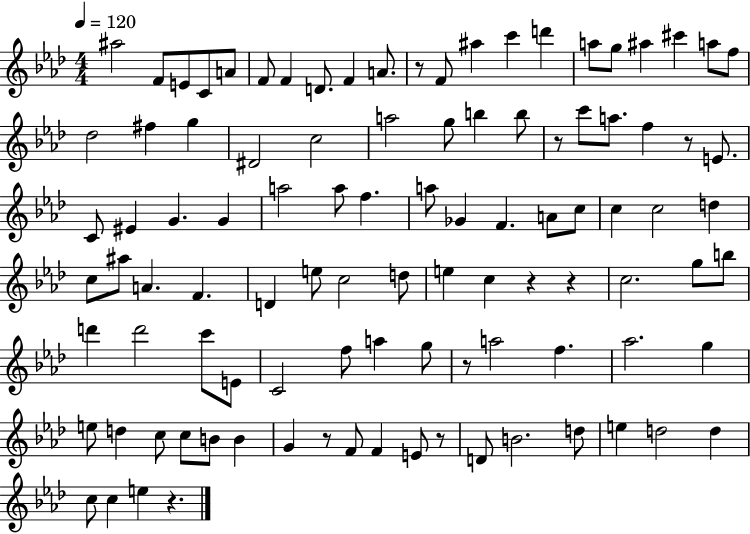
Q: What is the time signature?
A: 4/4